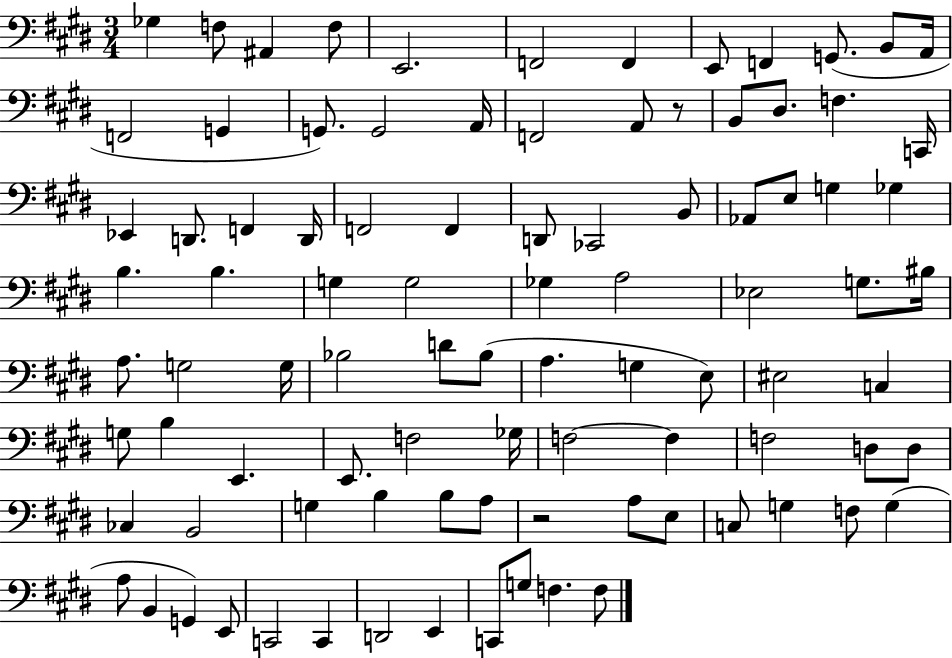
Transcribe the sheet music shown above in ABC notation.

X:1
T:
M:3/4
L:1/8
K:E clef=bass
_G,2 =F, ^A,,2 =F, | E,,6 | =F,,4 =F,,2 | E,, =F,,2 (=G,,3/2 B,, A,,/2 |
=F,,4 =G,,2 | =G,,3/2) =G,,4 A,,/2 | =F,,4 A,, z | B,, D,3/2 =F,3 =C,,/2 |
_E,,2 =D,,3/2 =F,,2 =D,,/2 | =F,,4 =F,,2 | =D,, _C,,4 B,, | _A,, E, =G,2 _G,2 |
B,3 B,3 | =G,2 =G,4 | _G,2 A,4 | _E,4 =G,3/2 ^B,/2 |
A,3/2 =G,4 =G,/2 | _B,4 =D (_B, | A,3 =G,2 E,) | ^E,4 =C,2 |
=G, B,2 E,,3 | E,,3/2 =F,4 _G,/2 | =F,4- =F,2 | =F,4 =D, =D, |
_C,2 B,,4 | =G,2 B,2 B, A, | z4 A, E, | =C, =G,2 =F, (=G,2 |
A, B,,2 =G,,2) E,, | =C,,4 =C,,2 | =D,,4 E,,2 | =C,, =G, =F,3 =F, |]